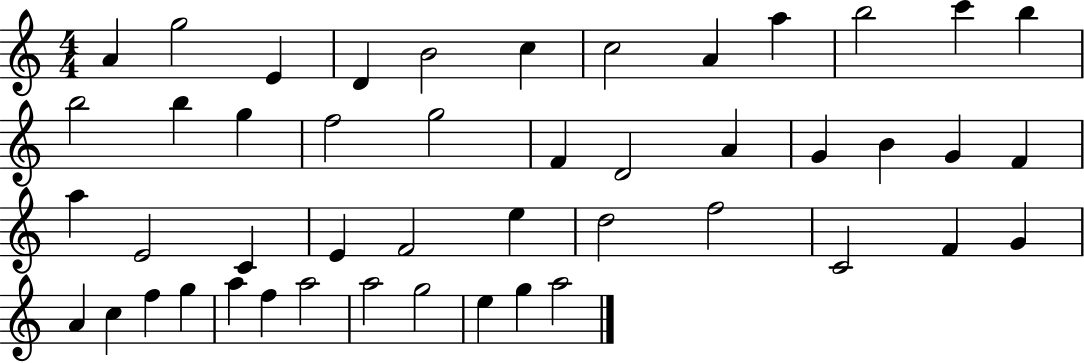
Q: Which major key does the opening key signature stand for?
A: C major